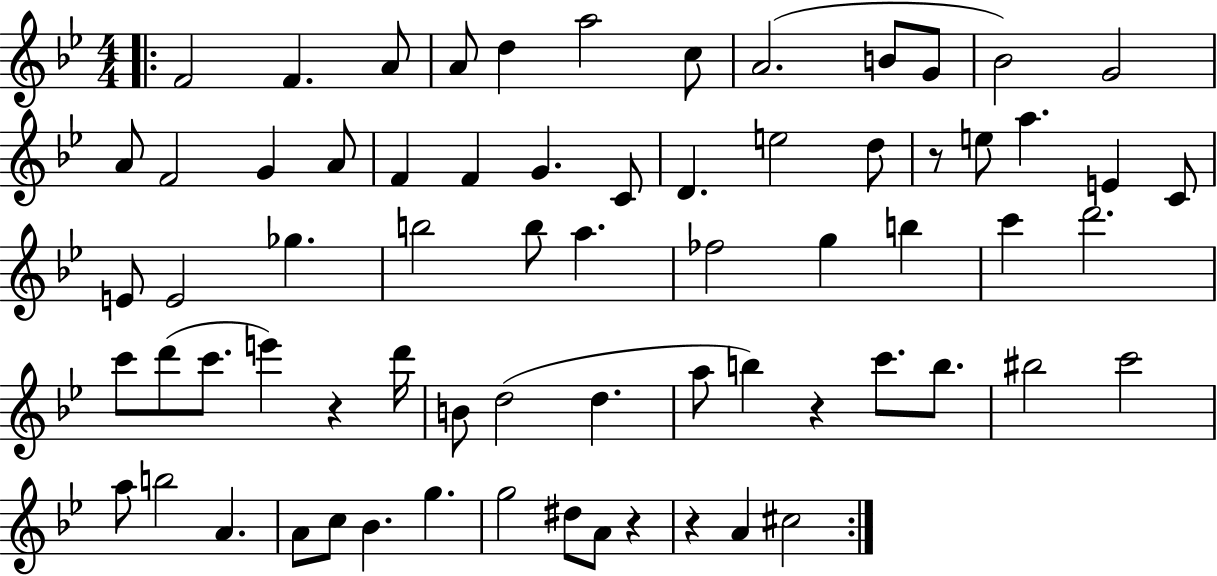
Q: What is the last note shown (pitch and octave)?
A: C#5